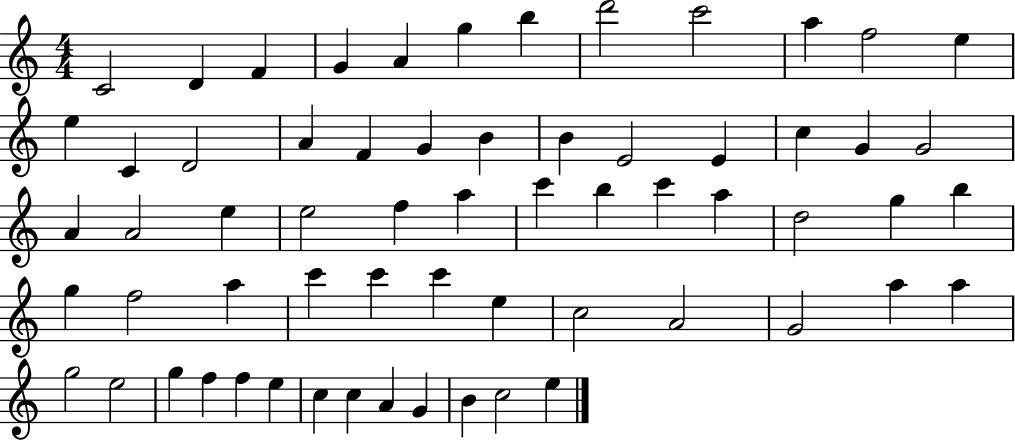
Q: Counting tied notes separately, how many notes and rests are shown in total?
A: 63